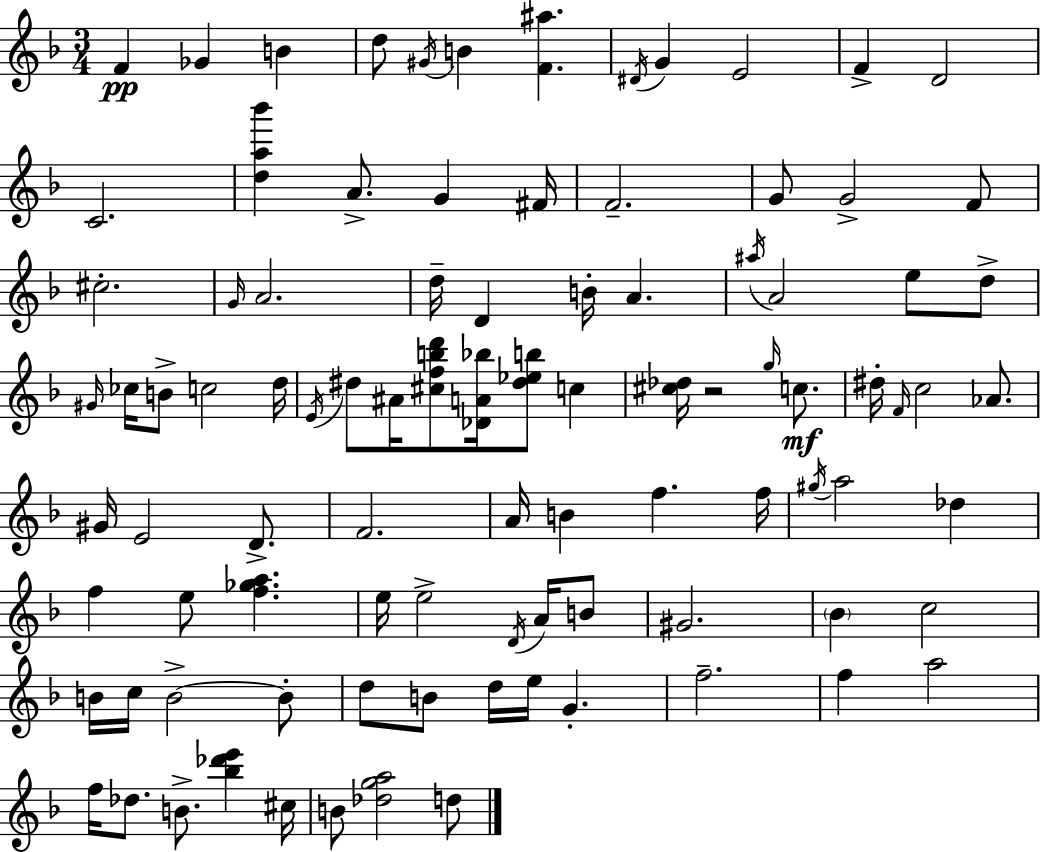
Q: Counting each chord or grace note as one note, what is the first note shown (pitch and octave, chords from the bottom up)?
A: F4